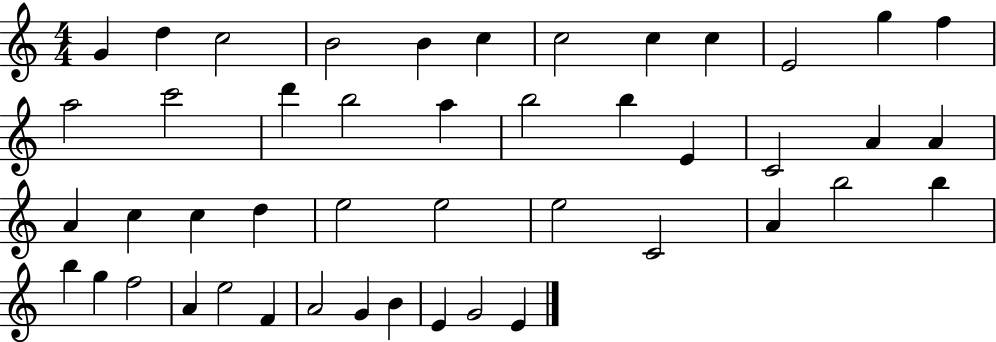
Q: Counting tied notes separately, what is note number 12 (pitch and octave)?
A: F5